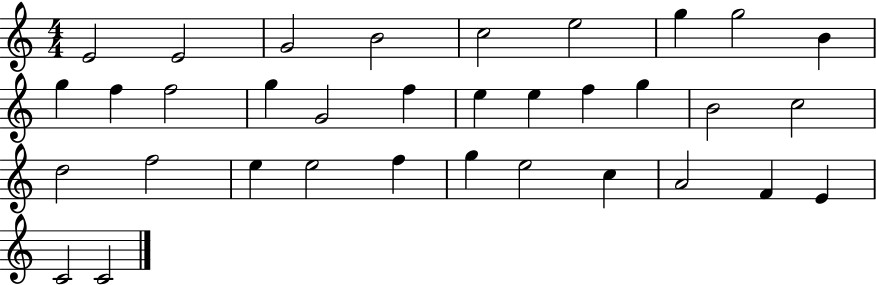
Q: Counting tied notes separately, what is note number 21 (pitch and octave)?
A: C5